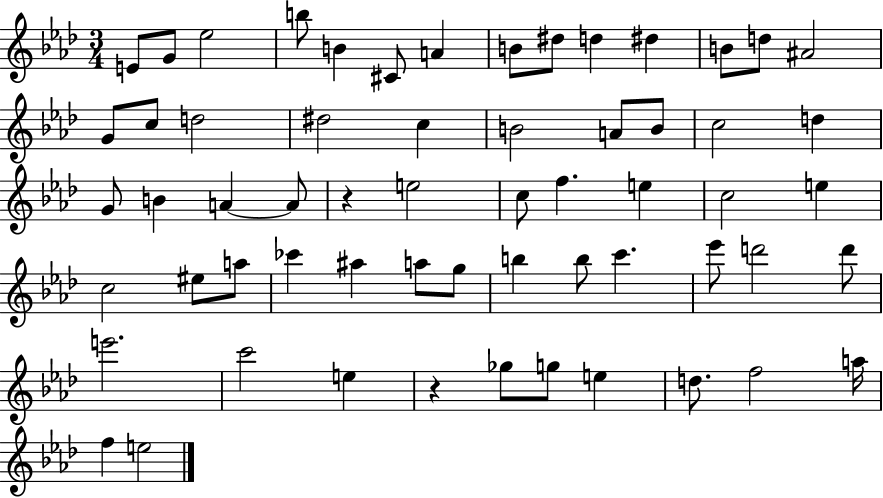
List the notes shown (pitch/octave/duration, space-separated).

E4/e G4/e Eb5/h B5/e B4/q C#4/e A4/q B4/e D#5/e D5/q D#5/q B4/e D5/e A#4/h G4/e C5/e D5/h D#5/h C5/q B4/h A4/e B4/e C5/h D5/q G4/e B4/q A4/q A4/e R/q E5/h C5/e F5/q. E5/q C5/h E5/q C5/h E#5/e A5/e Cb6/q A#5/q A5/e G5/e B5/q B5/e C6/q. Eb6/e D6/h D6/e E6/h. C6/h E5/q R/q Gb5/e G5/e E5/q D5/e. F5/h A5/s F5/q E5/h